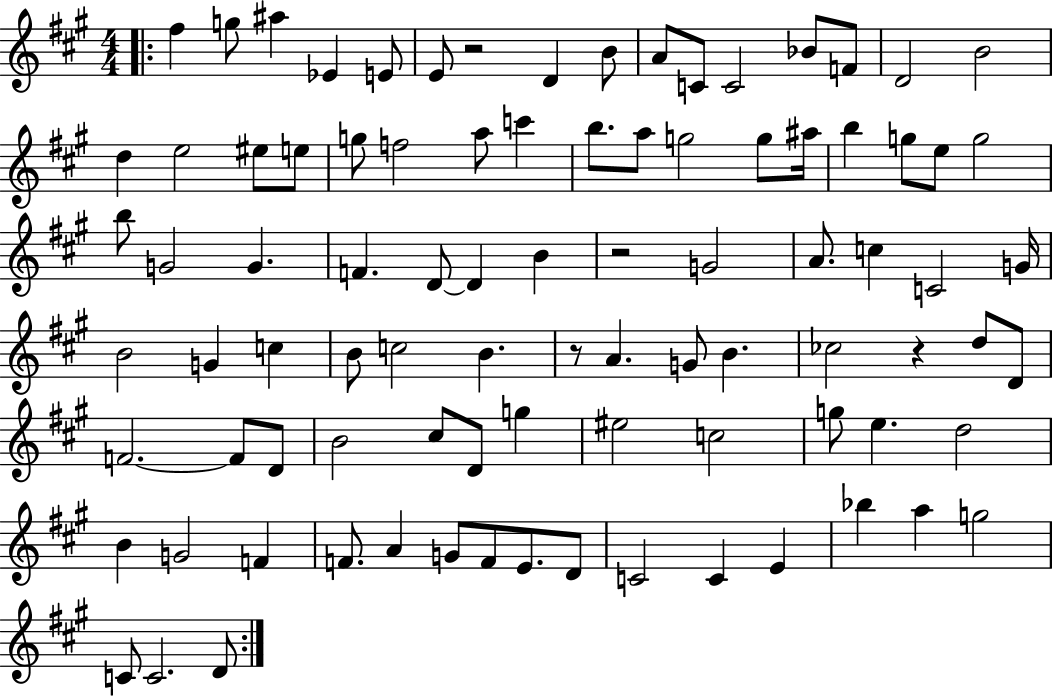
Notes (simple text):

F#5/q G5/e A#5/q Eb4/q E4/e E4/e R/h D4/q B4/e A4/e C4/e C4/h Bb4/e F4/e D4/h B4/h D5/q E5/h E#5/e E5/e G5/e F5/h A5/e C6/q B5/e. A5/e G5/h G5/e A#5/s B5/q G5/e E5/e G5/h B5/e G4/h G4/q. F4/q. D4/e D4/q B4/q R/h G4/h A4/e. C5/q C4/h G4/s B4/h G4/q C5/q B4/e C5/h B4/q. R/e A4/q. G4/e B4/q. Cb5/h R/q D5/e D4/e F4/h. F4/e D4/e B4/h C#5/e D4/e G5/q E#5/h C5/h G5/e E5/q. D5/h B4/q G4/h F4/q F4/e. A4/q G4/e F4/e E4/e. D4/e C4/h C4/q E4/q Bb5/q A5/q G5/h C4/e C4/h. D4/e